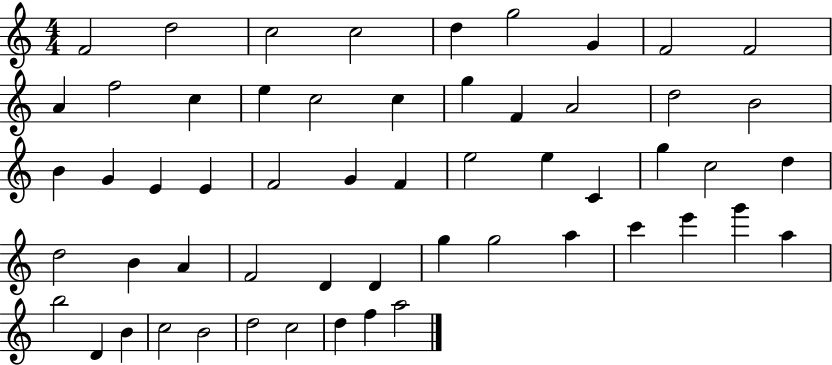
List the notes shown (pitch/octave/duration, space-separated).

F4/h D5/h C5/h C5/h D5/q G5/h G4/q F4/h F4/h A4/q F5/h C5/q E5/q C5/h C5/q G5/q F4/q A4/h D5/h B4/h B4/q G4/q E4/q E4/q F4/h G4/q F4/q E5/h E5/q C4/q G5/q C5/h D5/q D5/h B4/q A4/q F4/h D4/q D4/q G5/q G5/h A5/q C6/q E6/q G6/q A5/q B5/h D4/q B4/q C5/h B4/h D5/h C5/h D5/q F5/q A5/h